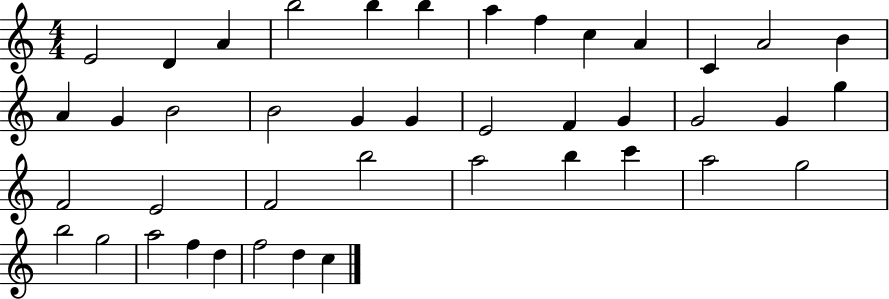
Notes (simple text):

E4/h D4/q A4/q B5/h B5/q B5/q A5/q F5/q C5/q A4/q C4/q A4/h B4/q A4/q G4/q B4/h B4/h G4/q G4/q E4/h F4/q G4/q G4/h G4/q G5/q F4/h E4/h F4/h B5/h A5/h B5/q C6/q A5/h G5/h B5/h G5/h A5/h F5/q D5/q F5/h D5/q C5/q